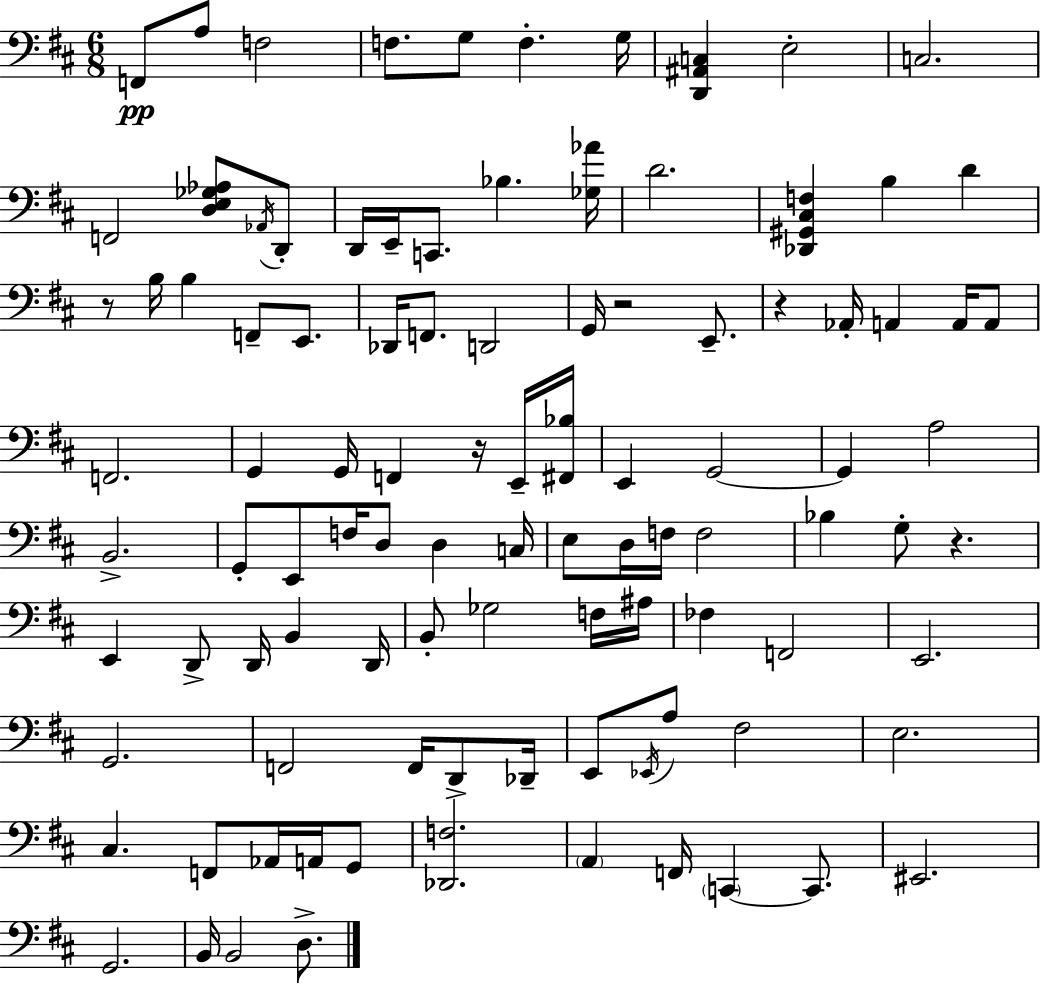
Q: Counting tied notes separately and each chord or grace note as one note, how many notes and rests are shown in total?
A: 101